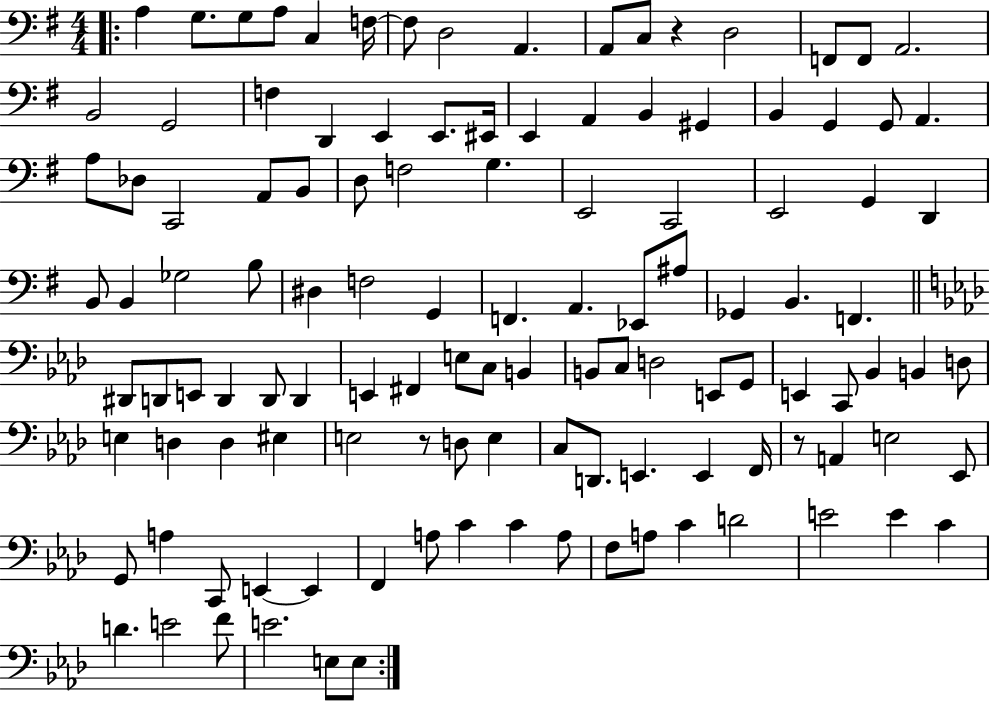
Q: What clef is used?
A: bass